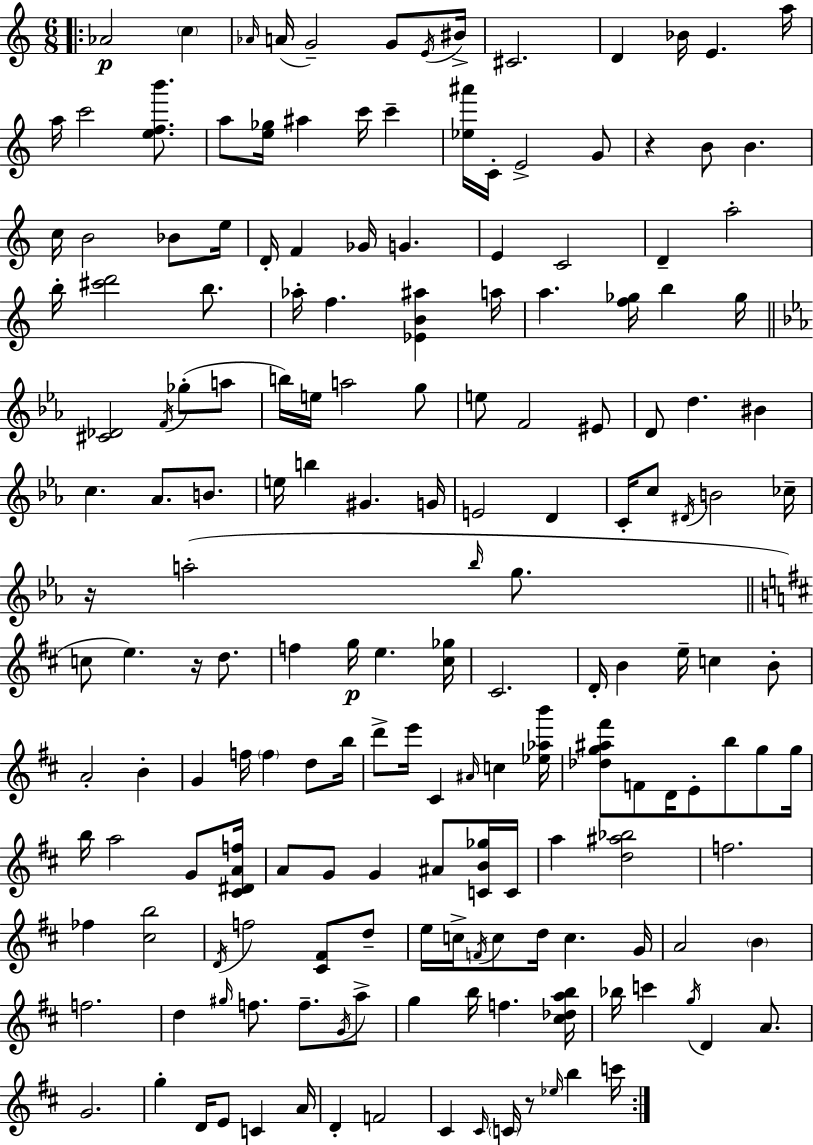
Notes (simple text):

Ab4/h C5/q {Ab4/s} A4/s G4/h G4/e {E4/s} B#4/s C#4/h. D4/q Bb4/s E4/q. A5/s A5/s C6/h [E5,F5,B6]/e. A5/e [E5,Gb5]/s A#5/q C6/s C6/q [Eb5,A#6]/s C4/s E4/h G4/e R/q B4/e B4/q. C5/s B4/h Bb4/e E5/s D4/s F4/q Gb4/s G4/q. E4/q C4/h D4/q A5/h B5/s [C#6,D6]/h B5/e. Ab5/s F5/q. [Eb4,B4,A#5]/q A5/s A5/q. [F5,Gb5]/s B5/q Gb5/s [C#4,Db4]/h {F4/s} Gb5/e A5/e B5/s E5/s A5/h G5/e E5/e F4/h E#4/e D4/e D5/q. B#4/q C5/q. Ab4/e. B4/e. E5/s B5/q G#4/q. G4/s E4/h D4/q C4/s C5/e {D#4/s} B4/h Cb5/s R/s A5/h {Bb5/s} G5/e. C5/e E5/q. R/s D5/e. F5/q G5/s E5/q. [C#5,Gb5]/s C#4/h. D4/s B4/q E5/s C5/q B4/e A4/h B4/q G4/q F5/s F5/q D5/e B5/s D6/e E6/s C#4/q {A#4/s} C5/q [Eb5,Ab5,B6]/s [Db5,G5,A#5,F#6]/e F4/e D4/s E4/e B5/e G5/e G5/s B5/s A5/h G4/e [C#4,D#4,A4,F5]/s A4/e G4/e G4/q A#4/e [C4,B4,Gb5]/s C4/s A5/q [D5,A#5,Bb5]/h F5/h. Fb5/q [C#5,B5]/h {D4/s} F5/h [C#4,F#4]/e D5/e E5/s C5/s {F4/s} C5/e D5/s C5/q. G4/s A4/h B4/q F5/h. D5/q {G#5/s} F5/e. F5/e. {G4/s} A5/e G5/q B5/s F5/q. [C#5,Db5,A5,B5]/s Bb5/s C6/q {G5/s} D4/q A4/e. G4/h. G5/q D4/s E4/e C4/q A4/s D4/q F4/h C#4/q {C#4/s} C4/s R/e {Eb5/s} B5/q C6/s